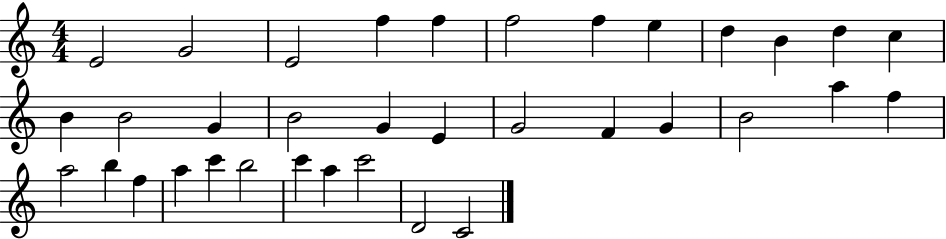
E4/h G4/h E4/h F5/q F5/q F5/h F5/q E5/q D5/q B4/q D5/q C5/q B4/q B4/h G4/q B4/h G4/q E4/q G4/h F4/q G4/q B4/h A5/q F5/q A5/h B5/q F5/q A5/q C6/q B5/h C6/q A5/q C6/h D4/h C4/h